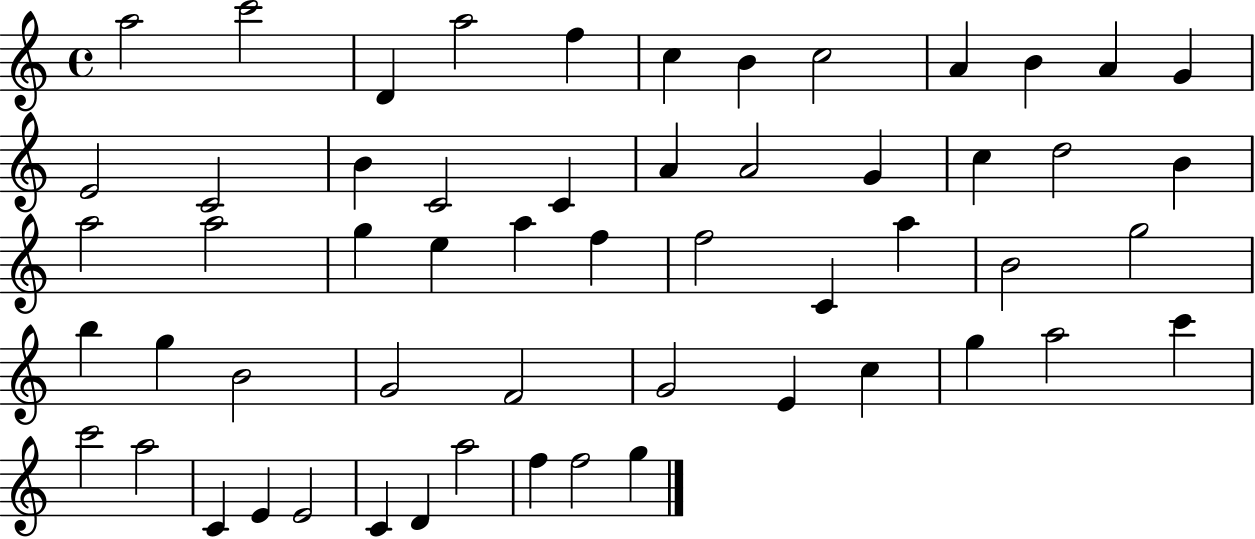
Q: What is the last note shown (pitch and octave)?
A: G5